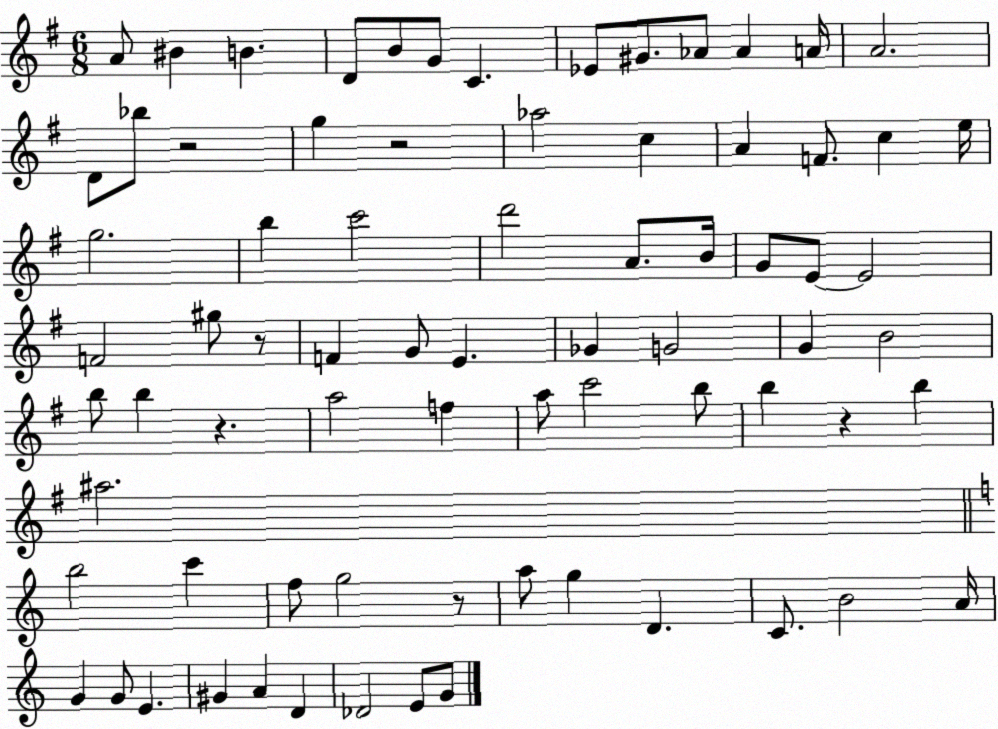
X:1
T:
M:6/8
L:1/8
K:G
A ^B2 =B3 | D B G C3 | _E ^G3/2 _A _A2 =A/2 | A6 |
D _b z4 | g2 z4 | _a4 c2 | A2 =F3/2 c2 e/2 |
g6 | b2 c'4 | d'4 A3/2 B/2 | G E- E4 |
=F4 ^g z | =F2 G E3 | _G2 =G4 | G2 B4 |
b b2 z3 | a4 =f2 | a c'4 b | b2 z2 b2 |
^a6 ||
K:C
b4 c'2 | f g4 z | a g2 D3 | C3/2 B4 A/2 |
G2 G E3 | ^G2 A2 D2 | _D4 E G |]